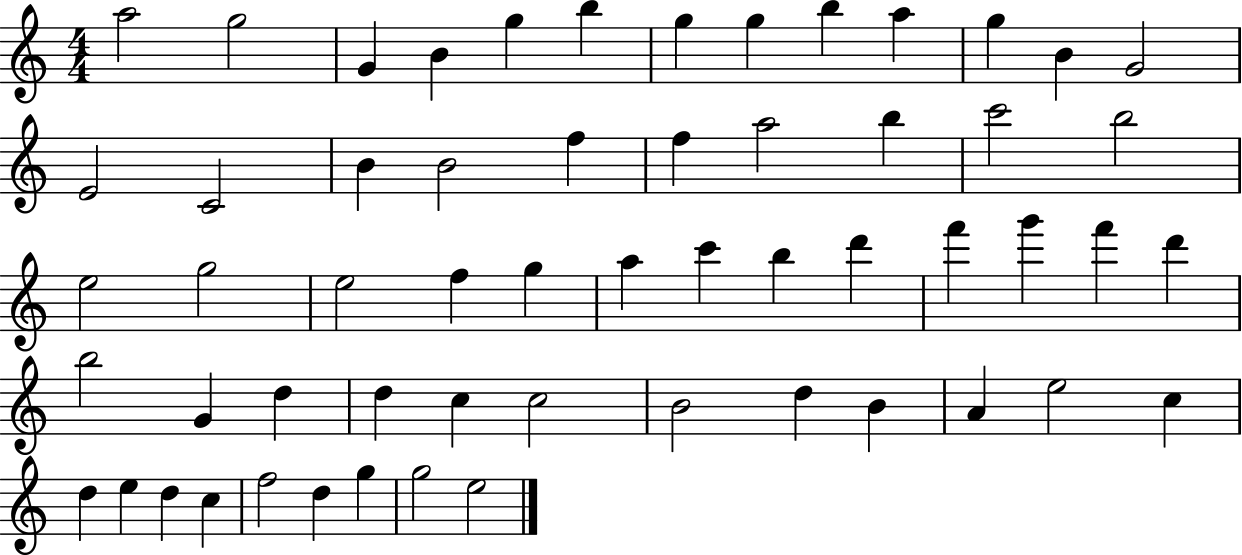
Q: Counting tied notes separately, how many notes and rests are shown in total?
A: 57